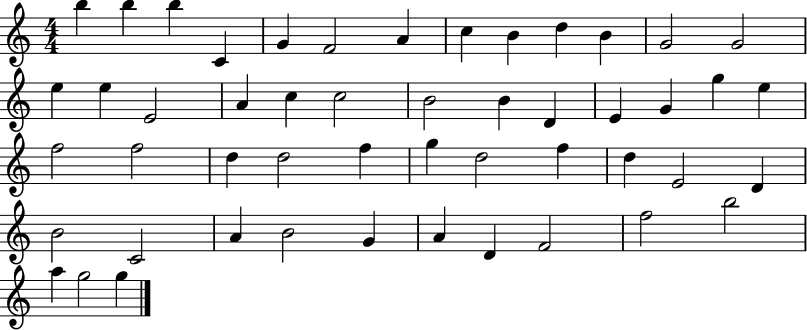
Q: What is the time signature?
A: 4/4